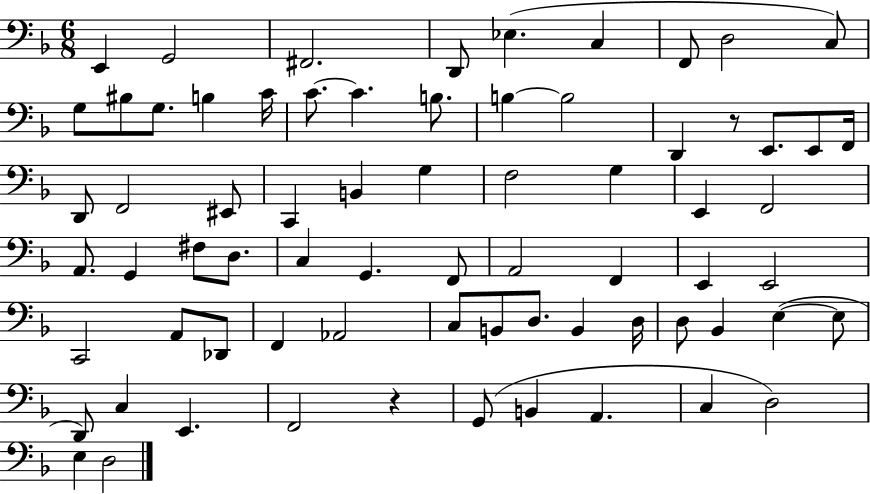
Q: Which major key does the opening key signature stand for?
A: F major